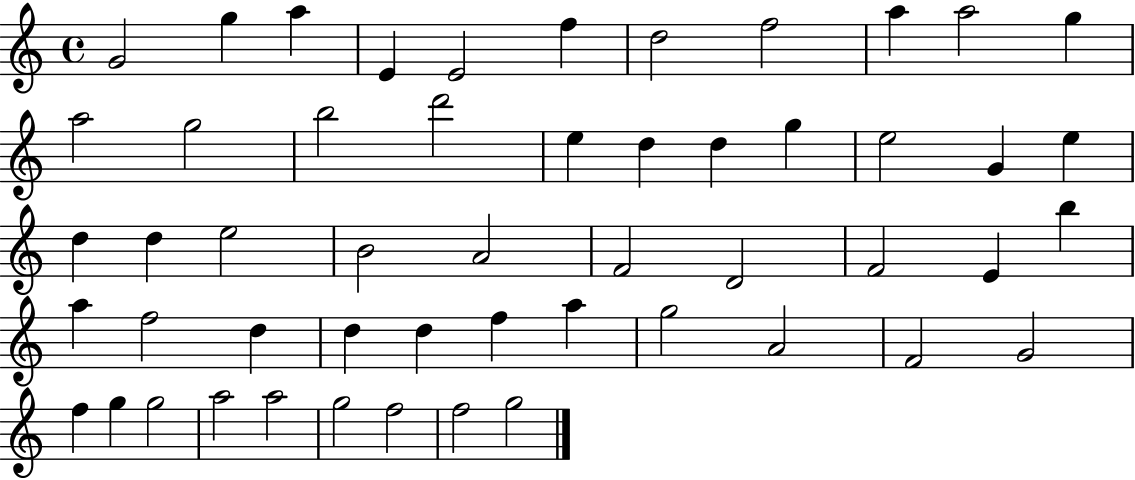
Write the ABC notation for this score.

X:1
T:
M:C
L:1/8
K:C
G4 g2 a2 | E2 E4 f2 | d4 f4 | a2 a4 g2 |
a4 g4 | b4 d'4 | e2 d2 d2 g2 | e4 G2 e2 |
d2 d2 e4 | B4 A4 | F4 D4 | F4 E2 b2 |
a2 f4 d2 | d2 d2 f2 a2 | g4 A4 | F4 G4 |
f2 g2 g4 | a4 a4 | g4 f4 | f4 g4 |]